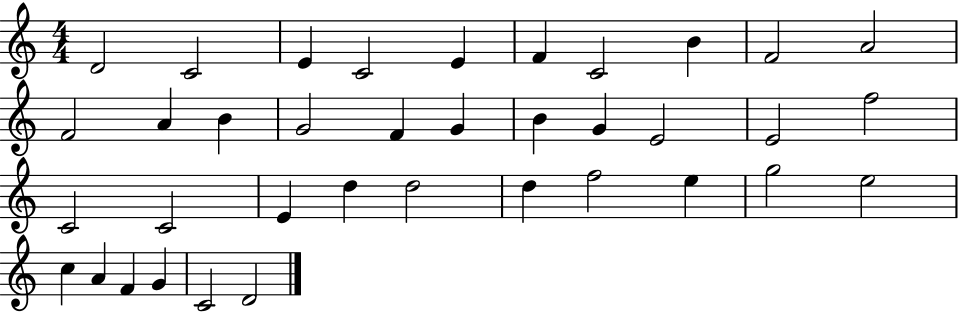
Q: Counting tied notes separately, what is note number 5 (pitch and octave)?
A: E4